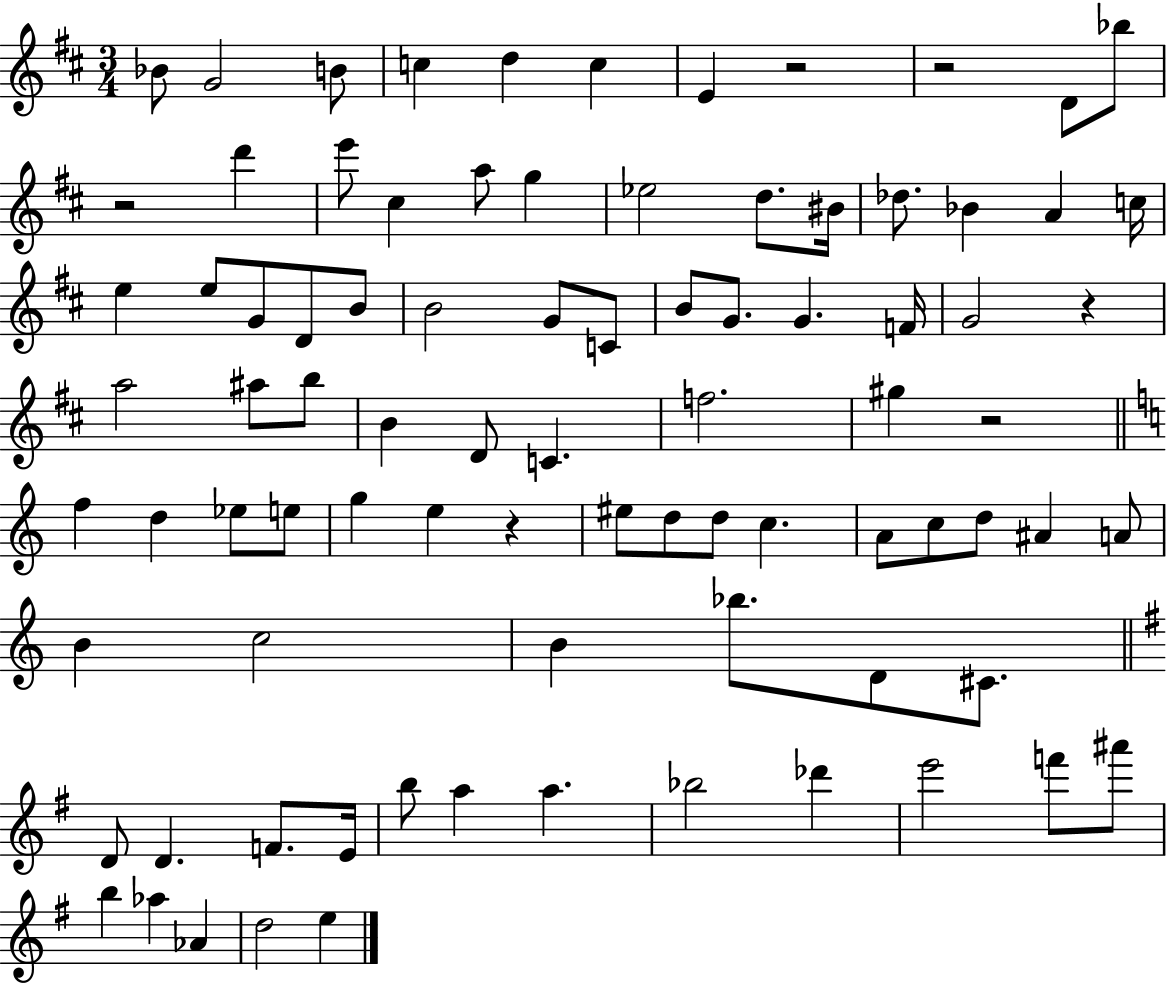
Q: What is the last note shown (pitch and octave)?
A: E5